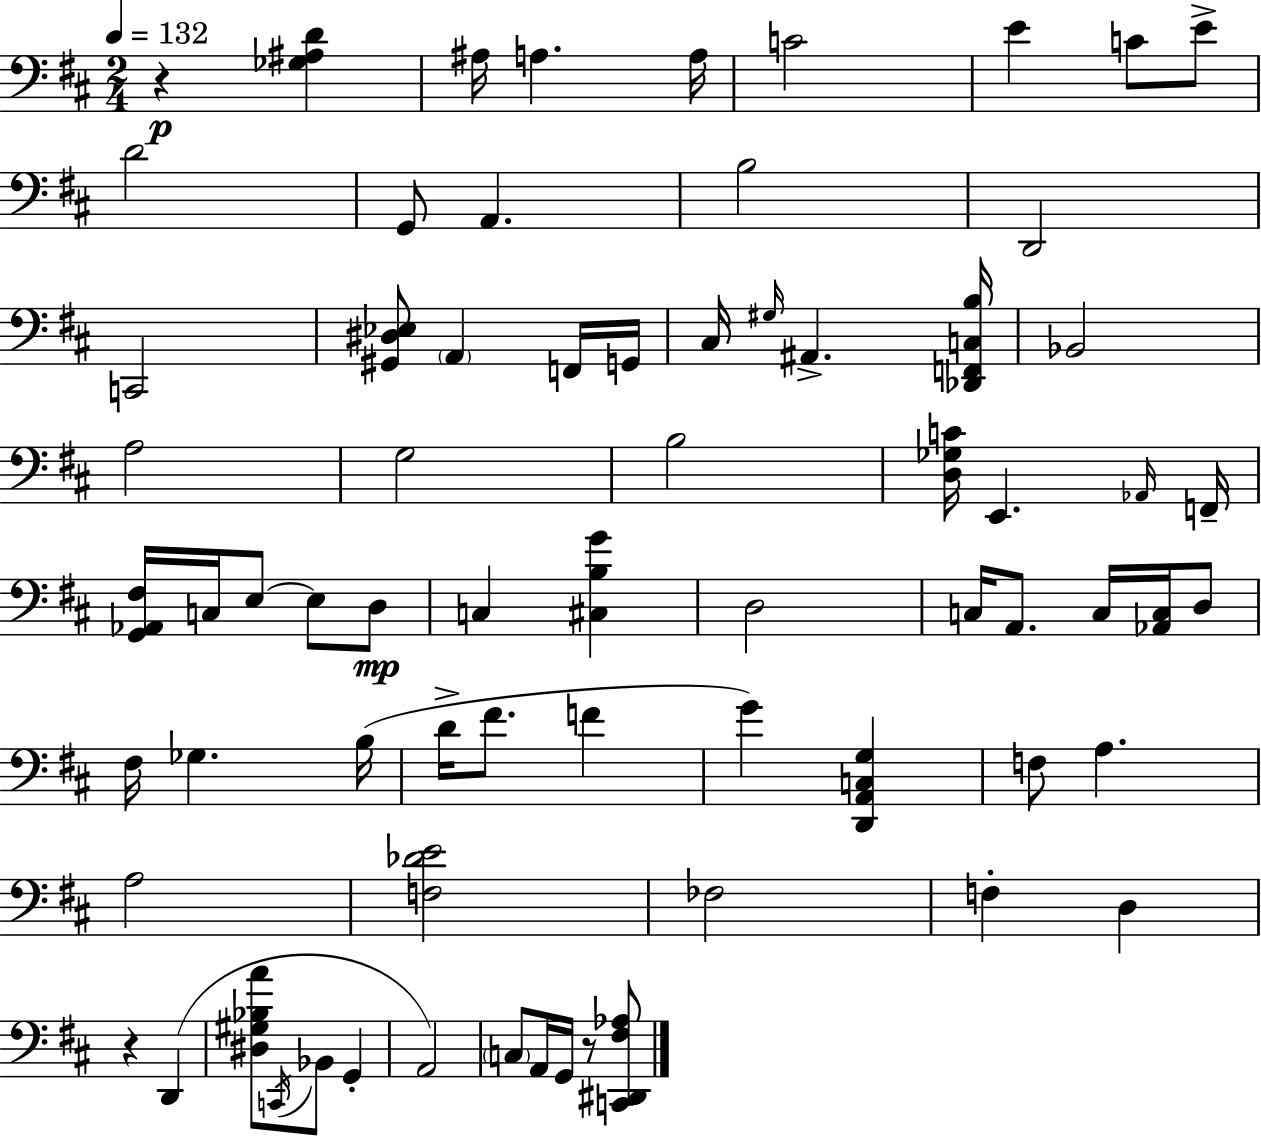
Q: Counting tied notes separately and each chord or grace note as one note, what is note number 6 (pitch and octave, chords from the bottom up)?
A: E4